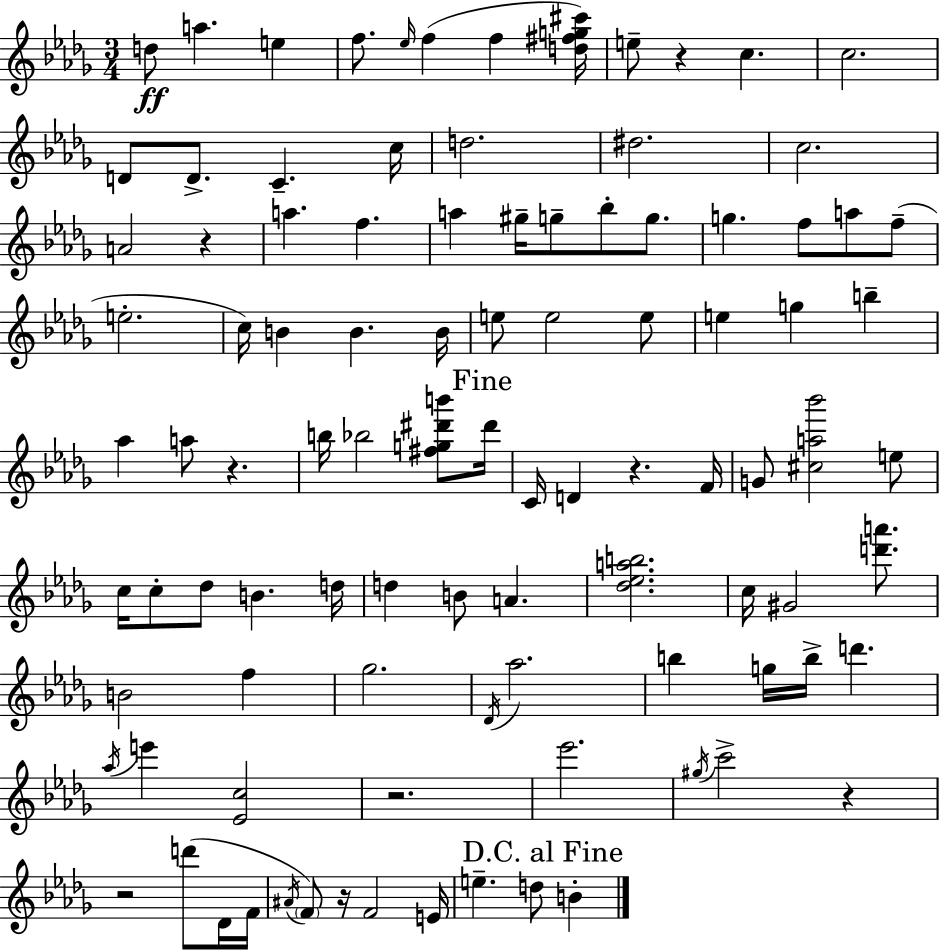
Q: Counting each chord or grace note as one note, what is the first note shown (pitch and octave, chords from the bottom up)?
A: D5